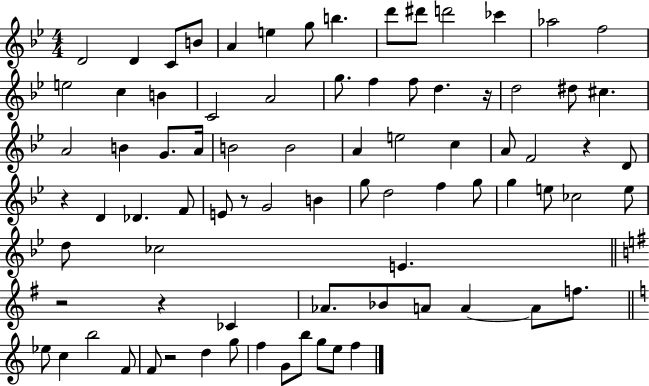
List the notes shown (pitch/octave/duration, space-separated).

D4/h D4/q C4/e B4/e A4/q E5/q G5/e B5/q. D6/e D#6/e D6/h Cb6/q Ab5/h F5/h E5/h C5/q B4/q C4/h A4/h G5/e. F5/q F5/e D5/q. R/s D5/h D#5/e C#5/q. A4/h B4/q G4/e. A4/s B4/h B4/h A4/q E5/h C5/q A4/e F4/h R/q D4/e R/q D4/q Db4/q. F4/e E4/e R/e G4/h B4/q G5/e D5/h F5/q G5/e G5/q E5/e Cb5/h E5/e D5/e Cb5/h E4/q. R/h R/q Cb4/q Ab4/e. Bb4/e A4/e A4/q A4/e F5/e. Eb5/e C5/q B5/h F4/e F4/e R/h D5/q G5/e F5/q G4/e B5/e G5/e E5/e F5/q